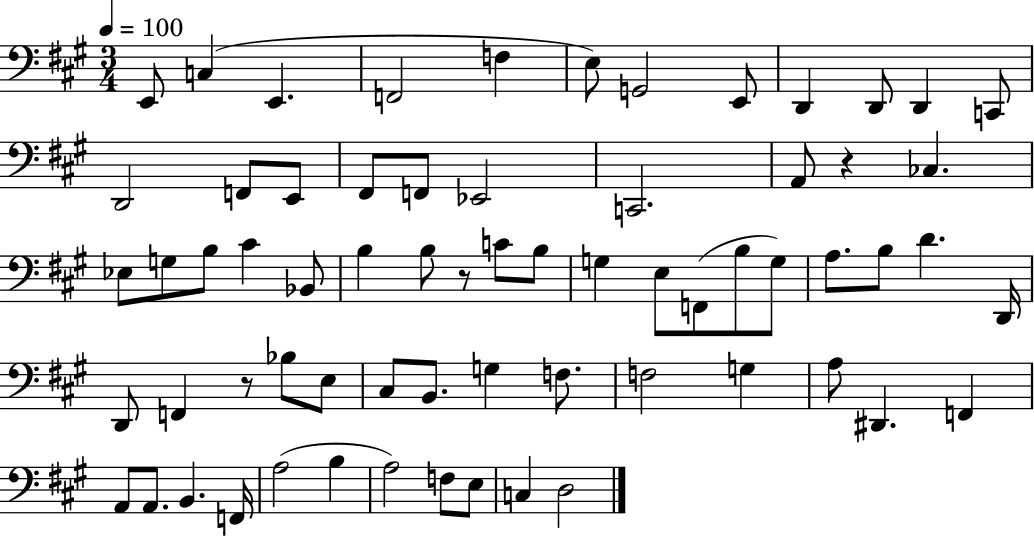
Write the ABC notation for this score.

X:1
T:
M:3/4
L:1/8
Q:1/4=100
K:A clef=bass
E,, (=C,2 E,,3 | =F,,4 =F,2 | E,) =G,,4 E,, | D,,2 D,, D,,2 =C,, |
D,,4 =F,, E,, | F,, =F,, _E,,4 | =C,,6 | A,, z2 _C,3 |
_E, =G, B, C2 _B,, | B,2 B, z =C B, | =G,2 E, (=F,, B, =G,) | A,3/2 B, D3 D,,/2 |
D,, =F,,2 z _B, E, | C, B,,3/2 =G,2 =F,3/2 | =F,4 =G,2 | A, ^D,,3 =F,,2 |
A,, A,,3/2 B,,3 =F,,/2 | (A,4 B,2 | A,4) =F, E, | =C,2 D,4 |]